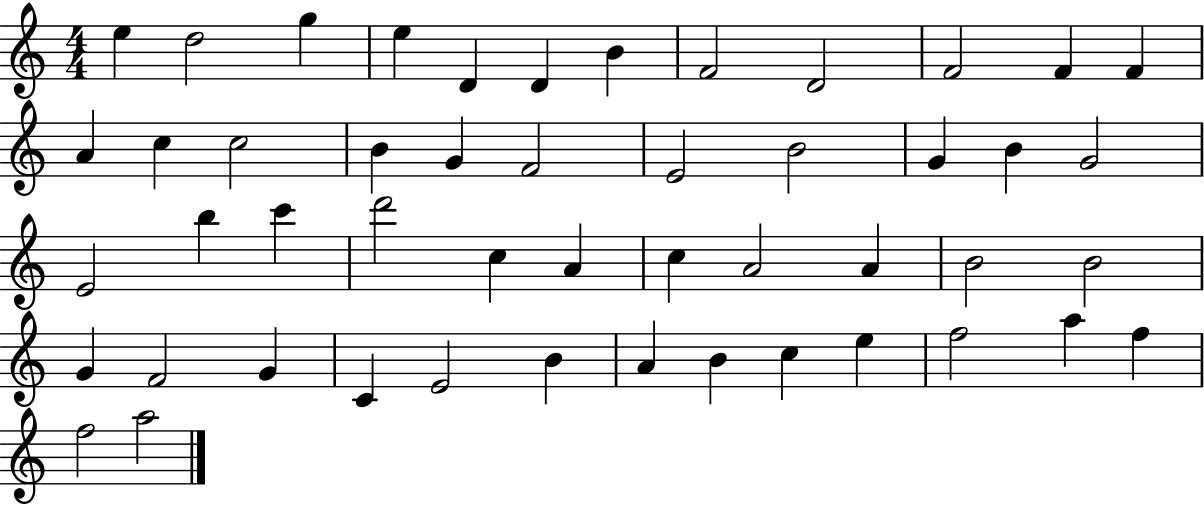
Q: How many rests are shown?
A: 0